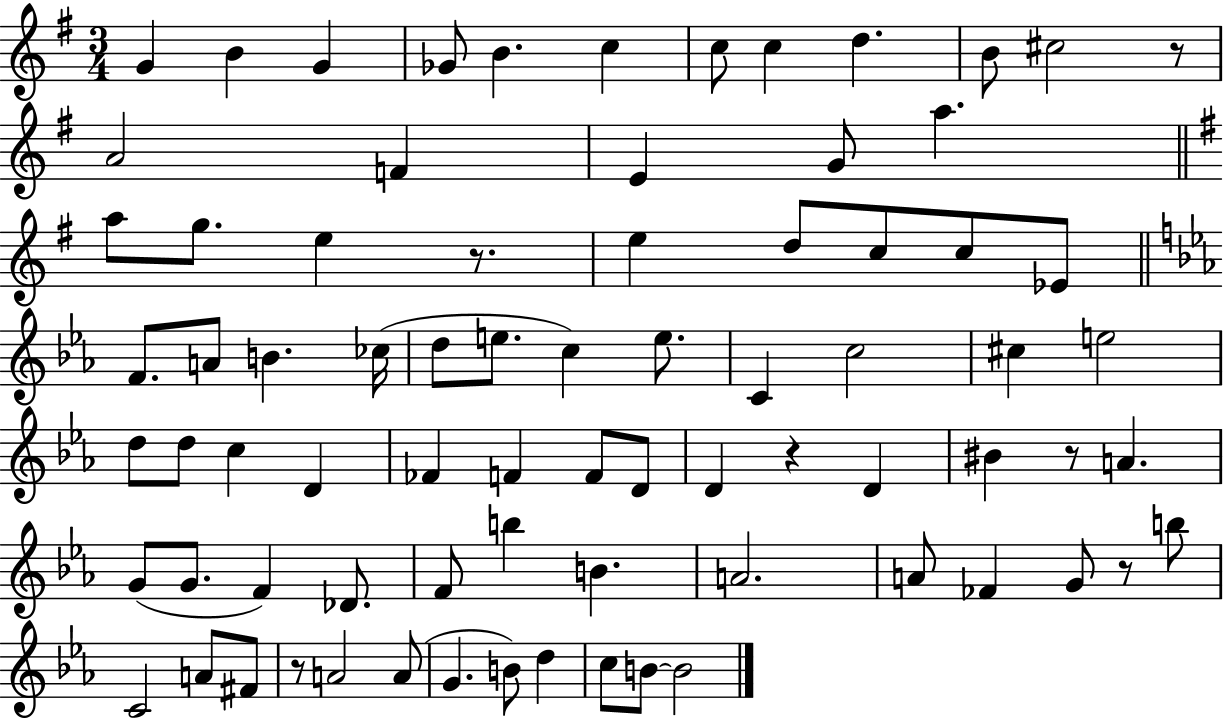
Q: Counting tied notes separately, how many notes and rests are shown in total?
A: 77